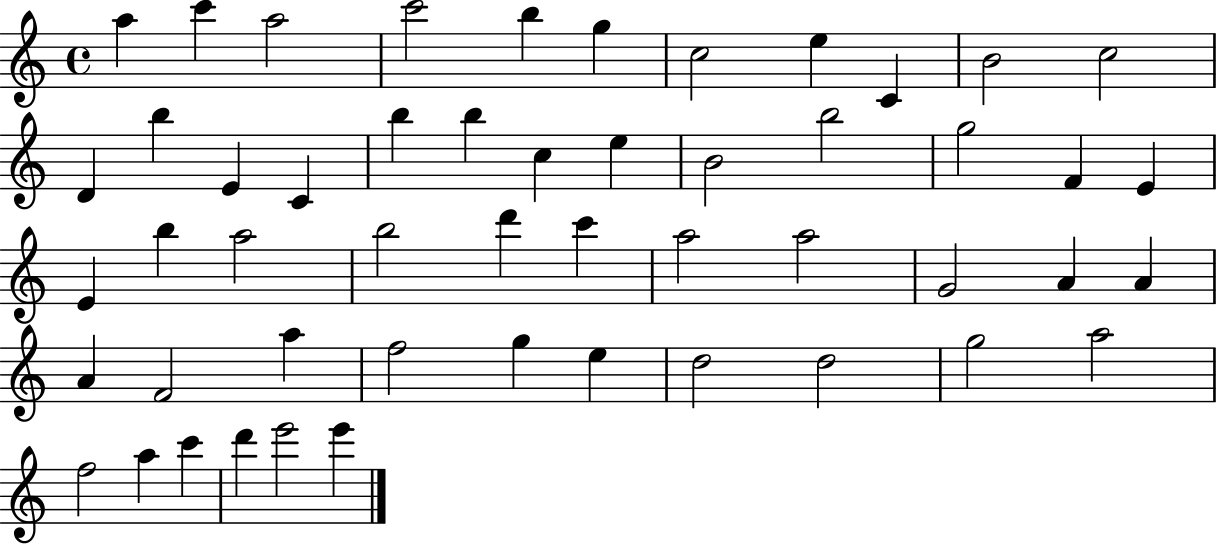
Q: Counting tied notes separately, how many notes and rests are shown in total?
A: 51